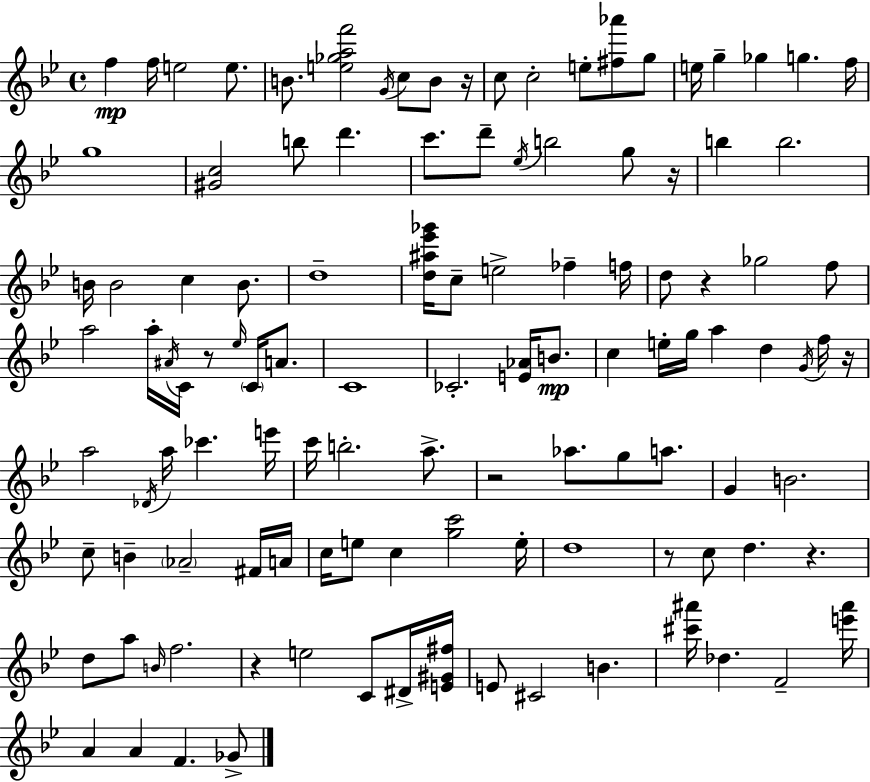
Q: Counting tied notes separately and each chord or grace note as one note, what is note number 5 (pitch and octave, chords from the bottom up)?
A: B4